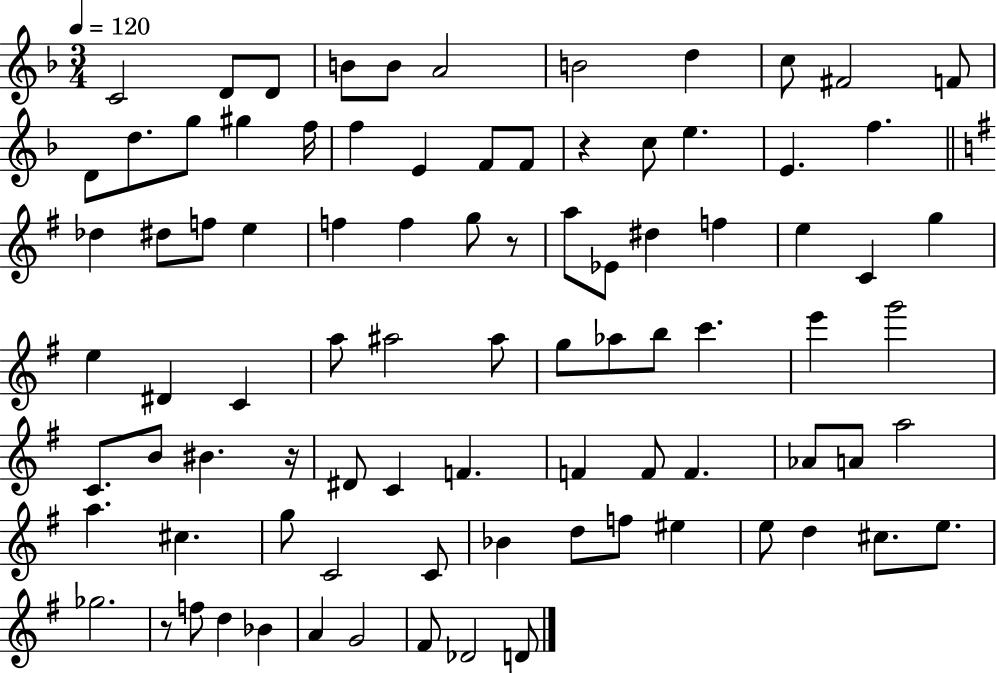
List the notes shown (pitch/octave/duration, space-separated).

C4/h D4/e D4/e B4/e B4/e A4/h B4/h D5/q C5/e F#4/h F4/e D4/e D5/e. G5/e G#5/q F5/s F5/q E4/q F4/e F4/e R/q C5/e E5/q. E4/q. F5/q. Db5/q D#5/e F5/e E5/q F5/q F5/q G5/e R/e A5/e Eb4/e D#5/q F5/q E5/q C4/q G5/q E5/q D#4/q C4/q A5/e A#5/h A#5/e G5/e Ab5/e B5/e C6/q. E6/q G6/h C4/e. B4/e B#4/q. R/s D#4/e C4/q F4/q. F4/q F4/e F4/q. Ab4/e A4/e A5/h A5/q. C#5/q. G5/e C4/h C4/e Bb4/q D5/e F5/e E#5/q E5/e D5/q C#5/e. E5/e. Gb5/h. R/e F5/e D5/q Bb4/q A4/q G4/h F#4/e Db4/h D4/e